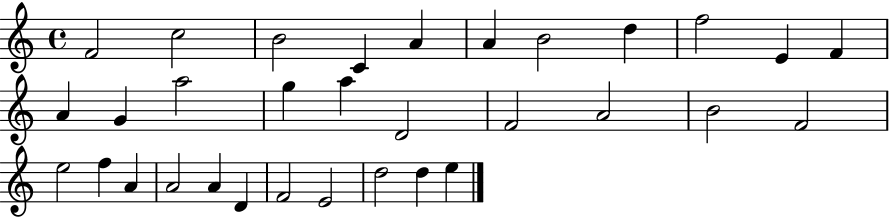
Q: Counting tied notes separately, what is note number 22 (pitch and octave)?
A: E5